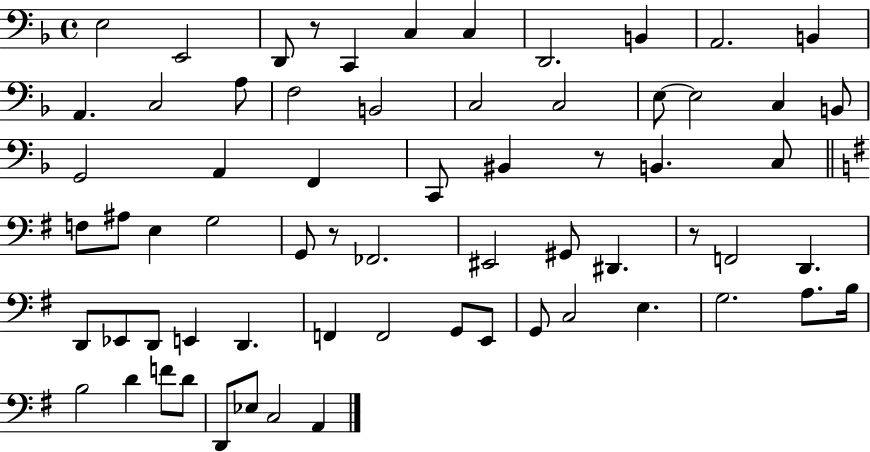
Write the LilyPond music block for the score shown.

{
  \clef bass
  \time 4/4
  \defaultTimeSignature
  \key f \major
  e2 e,2 | d,8 r8 c,4 c4 c4 | d,2. b,4 | a,2. b,4 | \break a,4. c2 a8 | f2 b,2 | c2 c2 | e8~ e2 c4 b,8 | \break g,2 a,4 f,4 | c,8 bis,4 r8 b,4. c8 | \bar "||" \break \key e \minor f8 ais8 e4 g2 | g,8 r8 fes,2. | eis,2 gis,8 dis,4. | r8 f,2 d,4. | \break d,8 ees,8 d,8 e,4 d,4. | f,4 f,2 g,8 e,8 | g,8 c2 e4. | g2. a8. b16 | \break b2 d'4 f'8 d'8 | d,8 ees8 c2 a,4 | \bar "|."
}